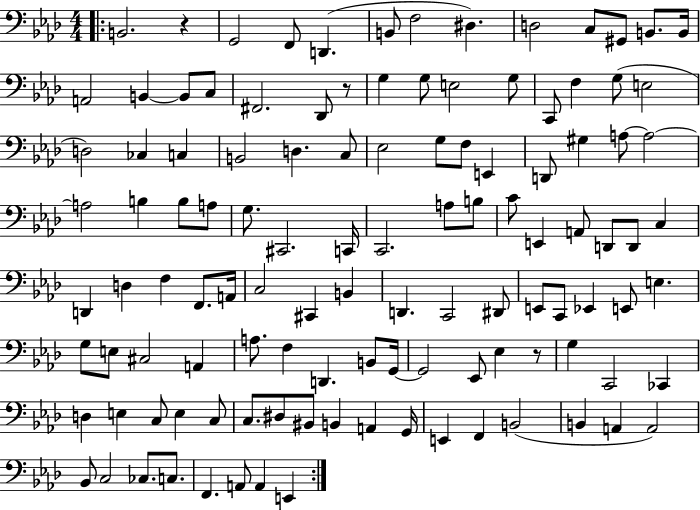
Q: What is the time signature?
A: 4/4